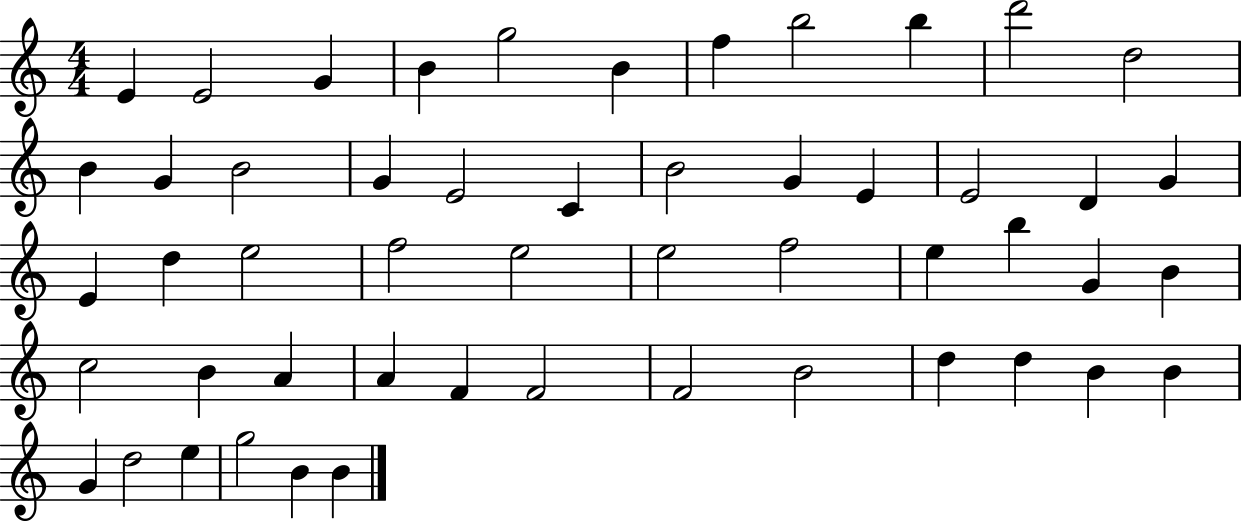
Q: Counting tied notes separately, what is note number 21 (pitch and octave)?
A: E4